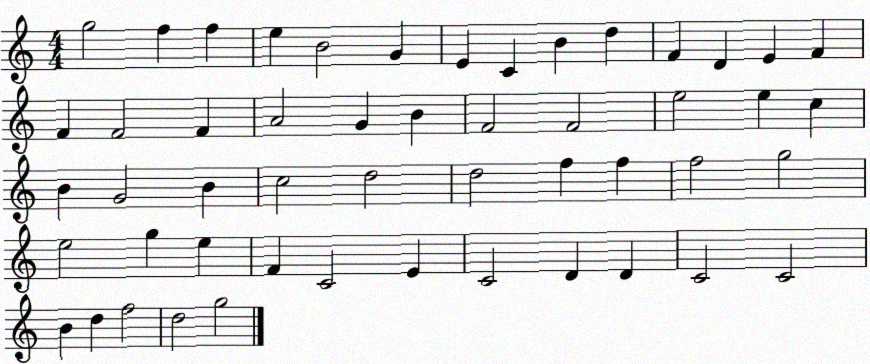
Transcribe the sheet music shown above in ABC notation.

X:1
T:
M:4/4
L:1/8
K:C
g4 f2 f2 | e2 B4 G2 | E2 C2 B2 d2 | F2 D2 E2 F2 |
F2 F4 F2 | A4 G2 B2 | F4 F4 | e4 e2 c2 |
B2 G4 B2 | c4 d4 | d4 f2 f2 | f4 g4 |
e4 g2 e2 | F2 C4 E2 | C4 D2 D2 | C4 C4 |
B2 d2 f4 | d4 g4 |]